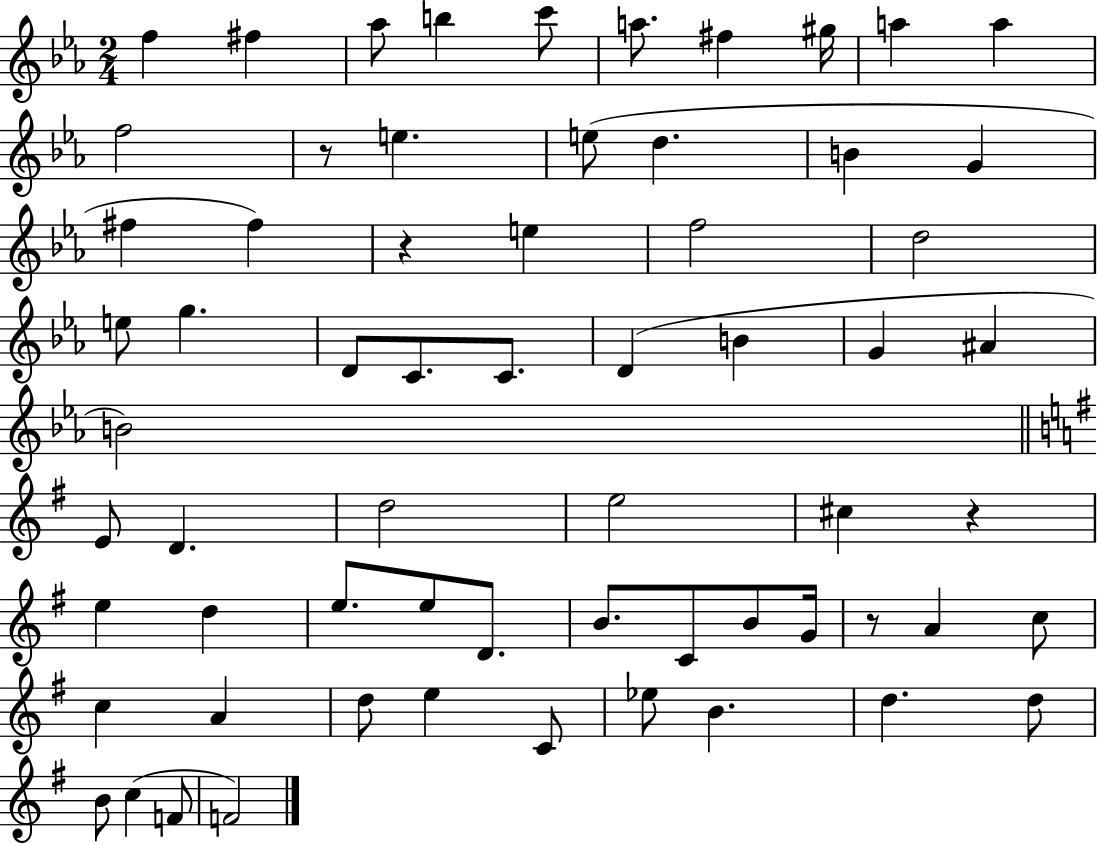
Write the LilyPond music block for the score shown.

{
  \clef treble
  \numericTimeSignature
  \time 2/4
  \key ees \major
  f''4 fis''4 | aes''8 b''4 c'''8 | a''8. fis''4 gis''16 | a''4 a''4 | \break f''2 | r8 e''4. | e''8( d''4. | b'4 g'4 | \break fis''4 fis''4) | r4 e''4 | f''2 | d''2 | \break e''8 g''4. | d'8 c'8. c'8. | d'4( b'4 | g'4 ais'4 | \break b'2) | \bar "||" \break \key g \major e'8 d'4. | d''2 | e''2 | cis''4 r4 | \break e''4 d''4 | e''8. e''8 d'8. | b'8. c'8 b'8 g'16 | r8 a'4 c''8 | \break c''4 a'4 | d''8 e''4 c'8 | ees''8 b'4. | d''4. d''8 | \break b'8 c''4( f'8 | f'2) | \bar "|."
}